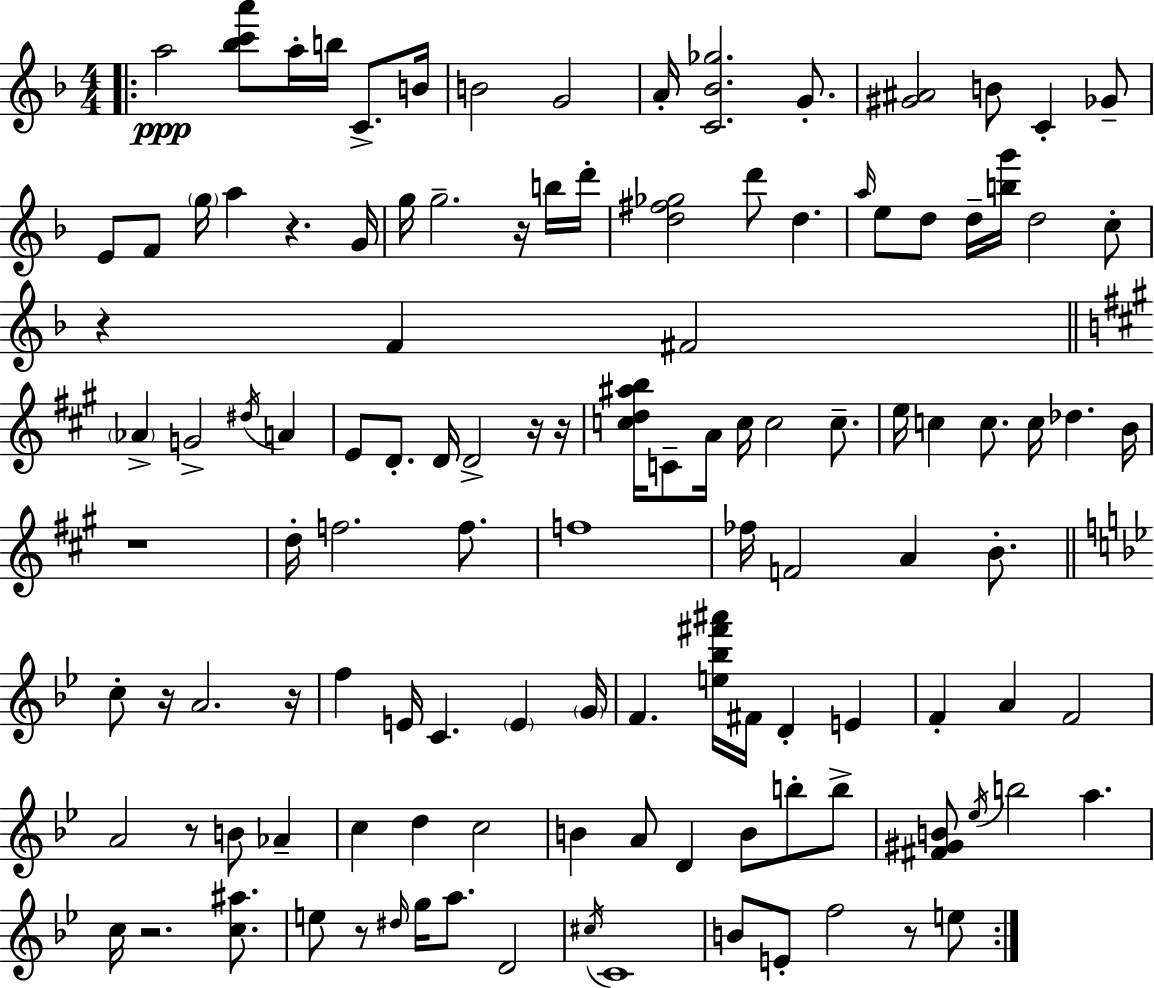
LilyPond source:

{
  \clef treble
  \numericTimeSignature
  \time 4/4
  \key d \minor
  \repeat volta 2 { \bar ".|:" a''2\ppp <bes'' c''' a'''>8 a''16-. b''16 c'8.-> b'16 | b'2 g'2 | a'16-. <c' bes' ges''>2. g'8.-. | <gis' ais'>2 b'8 c'4-. ges'8-- | \break e'8 f'8 \parenthesize g''16 a''4 r4. g'16 | g''16 g''2.-- r16 b''16 d'''16-. | <d'' fis'' ges''>2 d'''8 d''4. | \grace { a''16 } e''8 d''8 d''16-- <b'' g'''>16 d''2 c''8-. | \break r4 f'4 fis'2 | \bar "||" \break \key a \major \parenthesize aes'4-> g'2-> \acciaccatura { dis''16 } a'4 | e'8 d'8.-. d'16 d'2-> r16 r16 | <c'' d'' ais'' b''>16 c'8-- a'16 c''16 c''2 c''8.-- | e''16 c''4 c''8. c''16 des''4. b'16 | \break r1 | d''16-. f''2. f''8. | f''1 | fes''16 f'2 a'4 b'8.-. | \break \bar "||" \break \key g \minor c''8-. r16 a'2. r16 | f''4 e'16 c'4. \parenthesize e'4 \parenthesize g'16 | f'4. <e'' bes'' fis''' ais'''>16 fis'16 d'4-. e'4 | f'4-. a'4 f'2 | \break a'2 r8 b'8 aes'4-- | c''4 d''4 c''2 | b'4 a'8 d'4 b'8 b''8-. b''8-> | <fis' gis' b'>8 \acciaccatura { ees''16 } b''2 a''4. | \break c''16 r2. <c'' ais''>8. | e''8 r8 \grace { dis''16 } g''16 a''8. d'2 | \acciaccatura { cis''16 } c'1 | b'8 e'8-. f''2 r8 e''8 | \break }
}